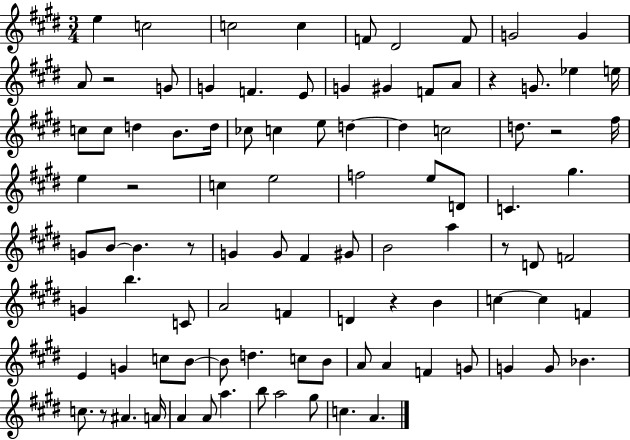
E5/q C5/h C5/h C5/q F4/e D#4/h F4/e G4/h G4/q A4/e R/h G4/e G4/q F4/q. E4/e G4/q G#4/q F4/e A4/e R/q G4/e. Eb5/q E5/s C5/e C5/e D5/q B4/e. D5/s Cb5/e C5/q E5/e D5/q D5/q C5/h D5/e. R/h F#5/s E5/q R/h C5/q E5/h F5/h E5/e D4/e C4/q. G#5/q. G4/e B4/e B4/q. R/e G4/q G4/e F#4/q G#4/e B4/h A5/q R/e D4/e F4/h G4/q B5/q. C4/e A4/h F4/q D4/q R/q B4/q C5/q C5/q F4/q E4/q G4/q C5/e B4/e B4/e D5/q. C5/e B4/e A4/e A4/q F4/q G4/e G4/q G4/e Bb4/q. C5/e. R/e A#4/q. A4/s A4/q A4/e A5/q. B5/e A5/h G#5/e C5/q. A4/q.